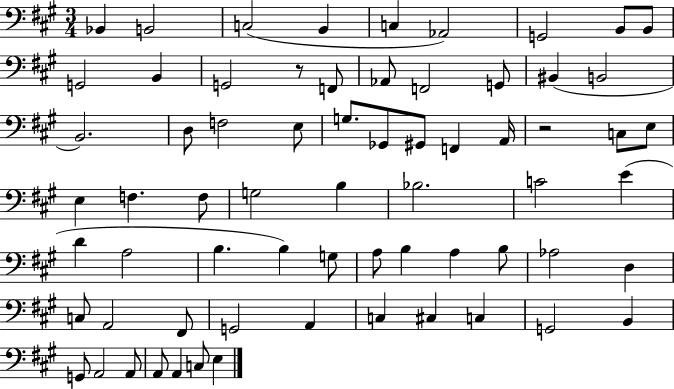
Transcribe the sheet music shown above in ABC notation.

X:1
T:
M:3/4
L:1/8
K:A clef=bass
_B,,2 =B,,4 | (=C,4 B,,2 | =C,2 _A,,4) | =G,,4 B,, B,, |
=G,,4 B,,2 | =G,,4 z =F,, | _A,, =F,,4 =G,, | (^B,,2 =B,,4 |
B,,6) | D, =F,4 E, | =G,3/2 _G,, ^G,, =F,,2 A,,/2 | z4 =C, E, |
E,2 =F,3 =F, | =G,4 B,2 | _B,6 | =C4 (E2 |
D2 A,4 | B,3 B,2) =G, | A, B,2 A,2 B, | _A,4 D,2 |
=C, A,,4 F,, | =G,,4 A,,2 | =C,2 ^C,2 =C,2 | =G,,4 B,,2 |
=G,, A,,4 A,, | A,, A,,2 =C, E,2 |]